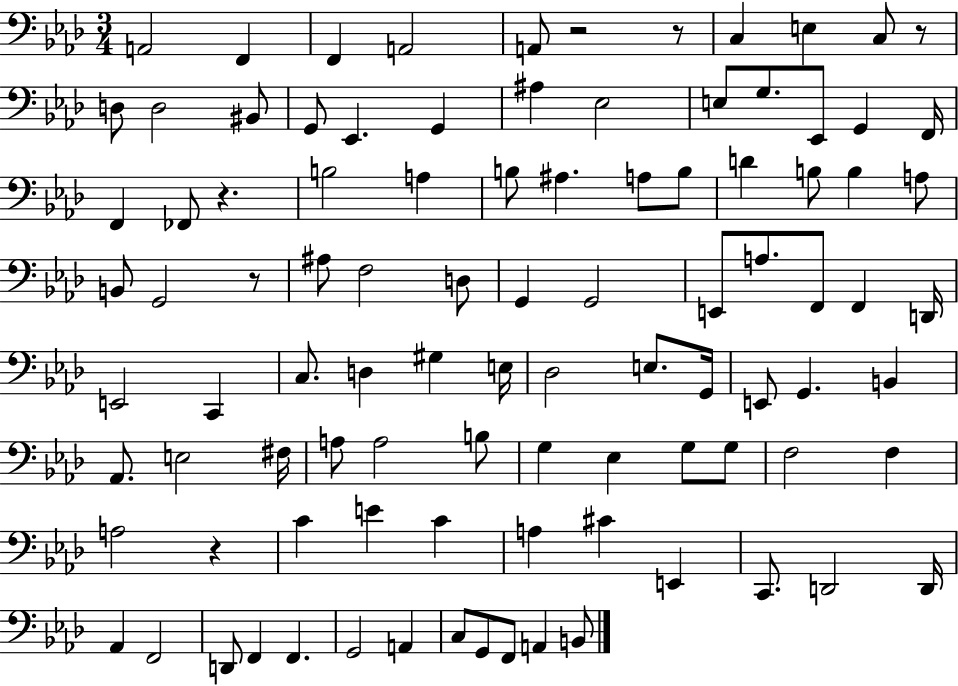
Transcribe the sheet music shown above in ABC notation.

X:1
T:
M:3/4
L:1/8
K:Ab clef=bass
=A,,4 F,,2 | F,,2 =A,,4 | =A,, z4 z | C,2 =E,2 C, z |
=D, =D,4 ^B,, | G,, E,,3 G,,2 | ^A,2 E,4 | =E, G,3/2 _E,, G,,2 F,,/2 |
F,,2 _F,, z3 | =B,4 =A,2 | =B, ^A,3 =A, =B, | =D2 =B, =B,2 =A, |
=B,, G,,4 z | ^A, F,4 =D, | G,,2 G,,4 | =E,, =A,3/2 F,, F,,2 =D,,/2 |
=E,,4 C,,2 | C,3/2 =D,2 ^G,2 =E,/2 | D,4 =E,3/2 G,,/2 | =E,, G,,3 =B,,2 |
A,,3/2 =E,4 ^F,/2 | =A, =A,4 =B, | G,2 E,2 G, G, | F,4 F,2 |
=A,4 z2 | C2 =E2 C2 | =A,2 ^C2 =E,,2 | C,,3/2 =D,,4 =D,,/2 |
A,,2 F,,4 | =D,, F,,2 F,,3 | G,,4 =A,,2 | C, G,, F,, =A,,2 =B,, |]